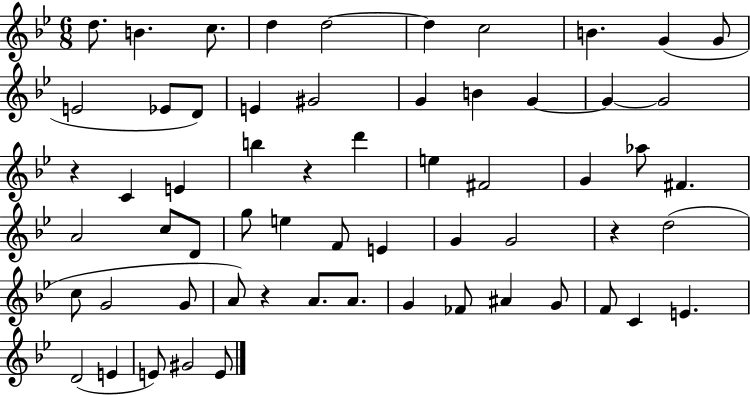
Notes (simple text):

D5/e. B4/q. C5/e. D5/q D5/h D5/q C5/h B4/q. G4/q G4/e E4/h Eb4/e D4/e E4/q G#4/h G4/q B4/q G4/q G4/q G4/h R/q C4/q E4/q B5/q R/q D6/q E5/q F#4/h G4/q Ab5/e F#4/q. A4/h C5/e D4/e G5/e E5/q F4/e E4/q G4/q G4/h R/q D5/h C5/e G4/h G4/e A4/e R/q A4/e. A4/e. G4/q Fb4/e A#4/q G4/e F4/e C4/q E4/q. D4/h E4/q E4/e G#4/h E4/e